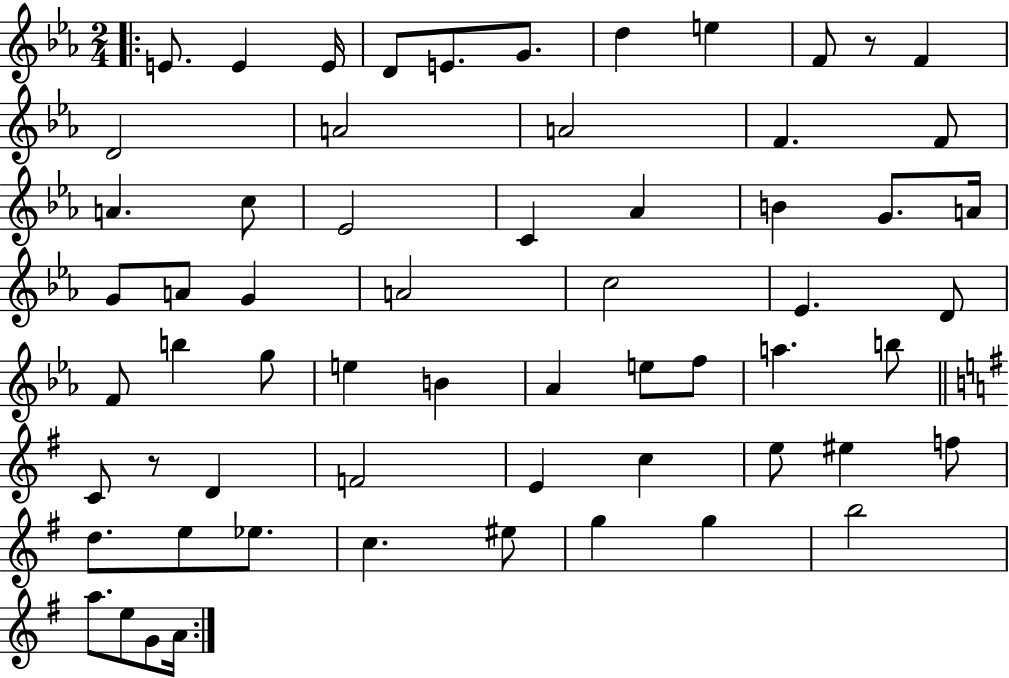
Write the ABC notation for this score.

X:1
T:
M:2/4
L:1/8
K:Eb
|: =E3/2 =E2 =E/2 | D =E3/2 G3/2 | d2 =e2 | F z F2 |
D4 | =A4 | =A4 | F3 F |
=A3 c | E4 | C2 A2 | =B2 G3/2 =A/2 |
G =A G2 | =A4 | c4 | E3 D |
F =b2 g | =e2 =B2 | A2 =e f | =a3 =b ||
K:Em
C z D2 | =F4 | E2 c2 | e ^e2 =f |
d3/2 e _e3/2 | c3 ^e | g2 g2 | b4 |
a3/2 e G A/2 :|